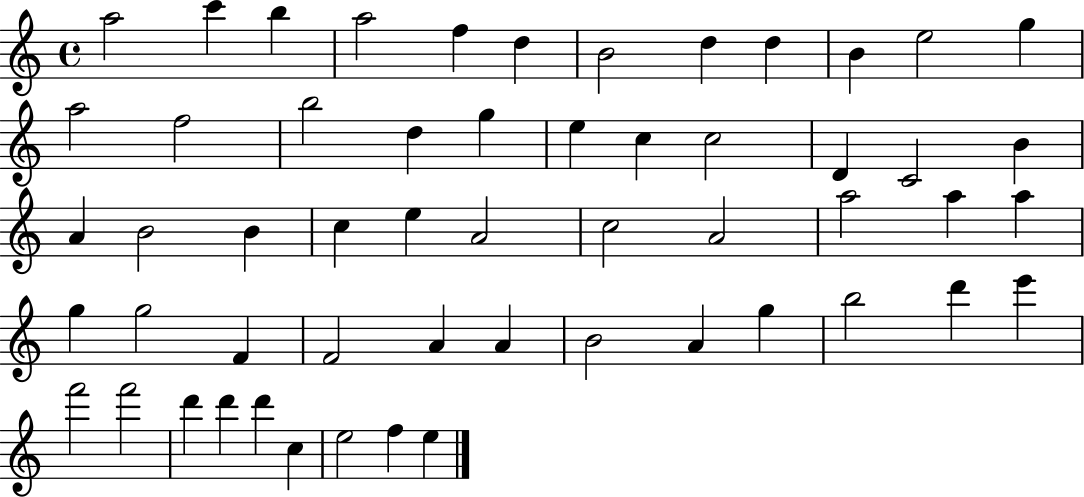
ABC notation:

X:1
T:
M:C
L:1/8
K:C
a4 c'2 b2 | a4 f2 d2 | B4 d2 d2 | B2 e4 g2 |
a4 f4 | b4 d2 g2 | e2 c2 c4 | D2 C4 B2 |
A2 B4 B2 | c2 e2 A4 | c4 A4 | a4 a2 a2 |
g2 g4 F2 | F4 A2 A2 | B4 A2 g2 | b4 d'2 e'2 |
f'4 f'4 | d'2 d'2 d'2 c2 | e4 f2 e2 |]